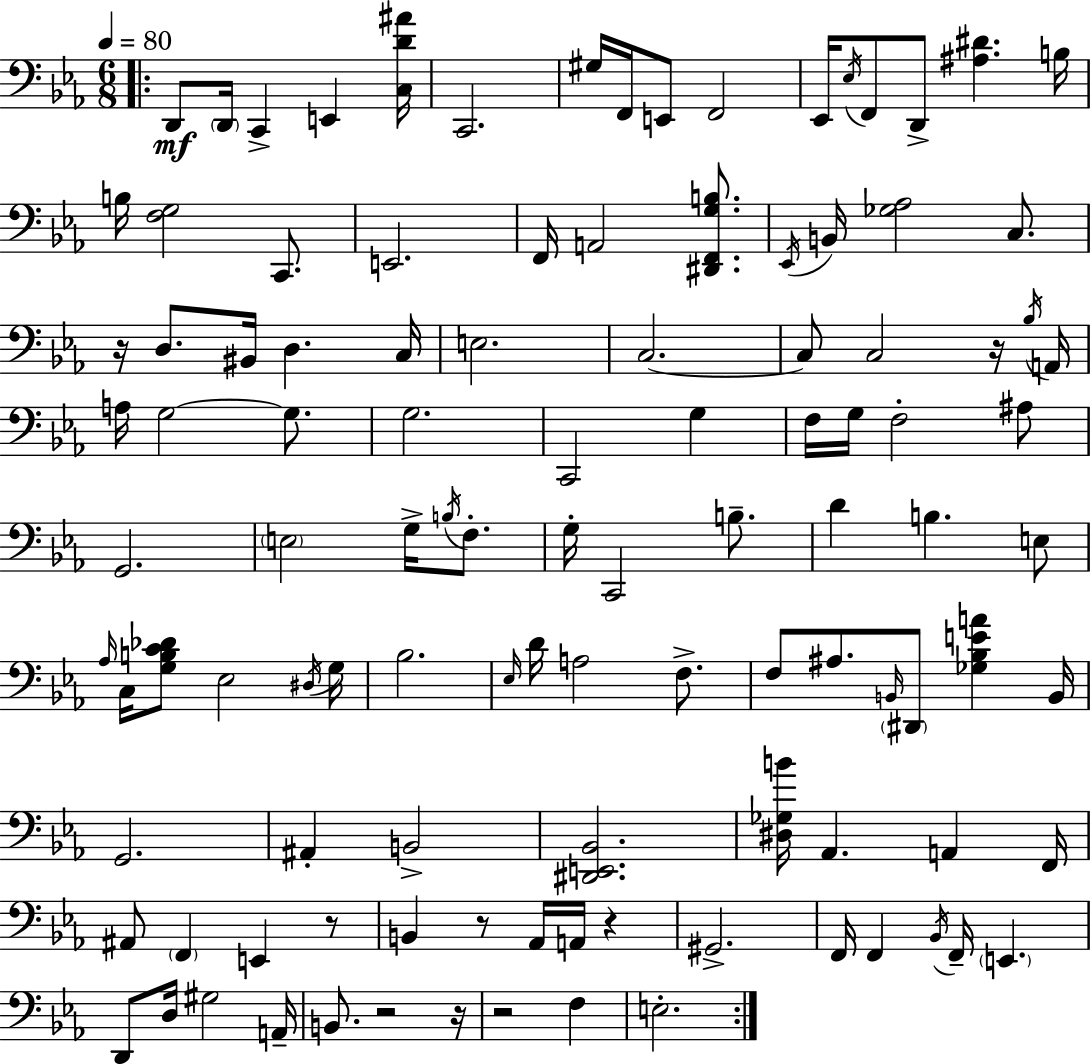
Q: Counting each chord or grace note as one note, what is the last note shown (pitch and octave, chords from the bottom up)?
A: E3